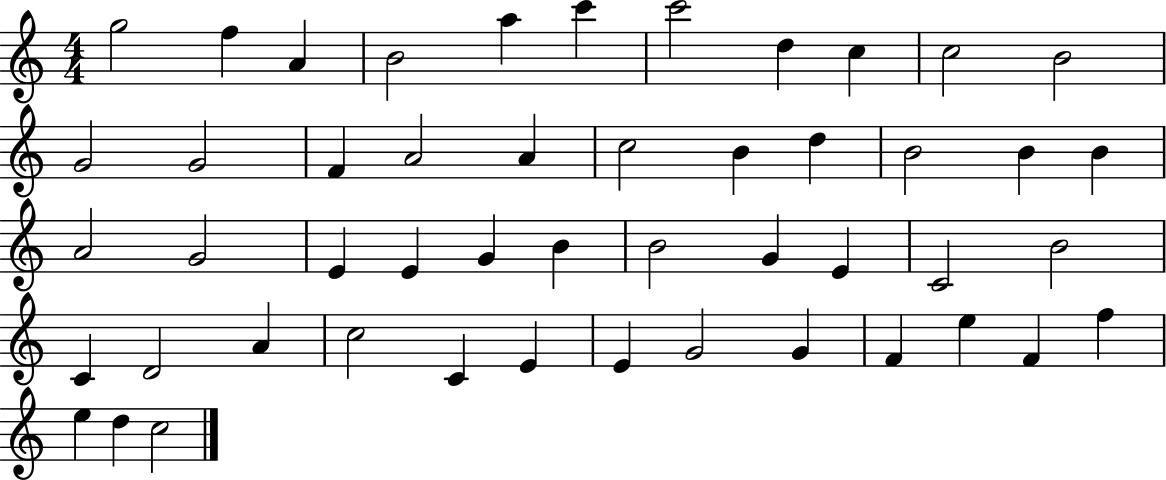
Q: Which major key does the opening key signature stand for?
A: C major